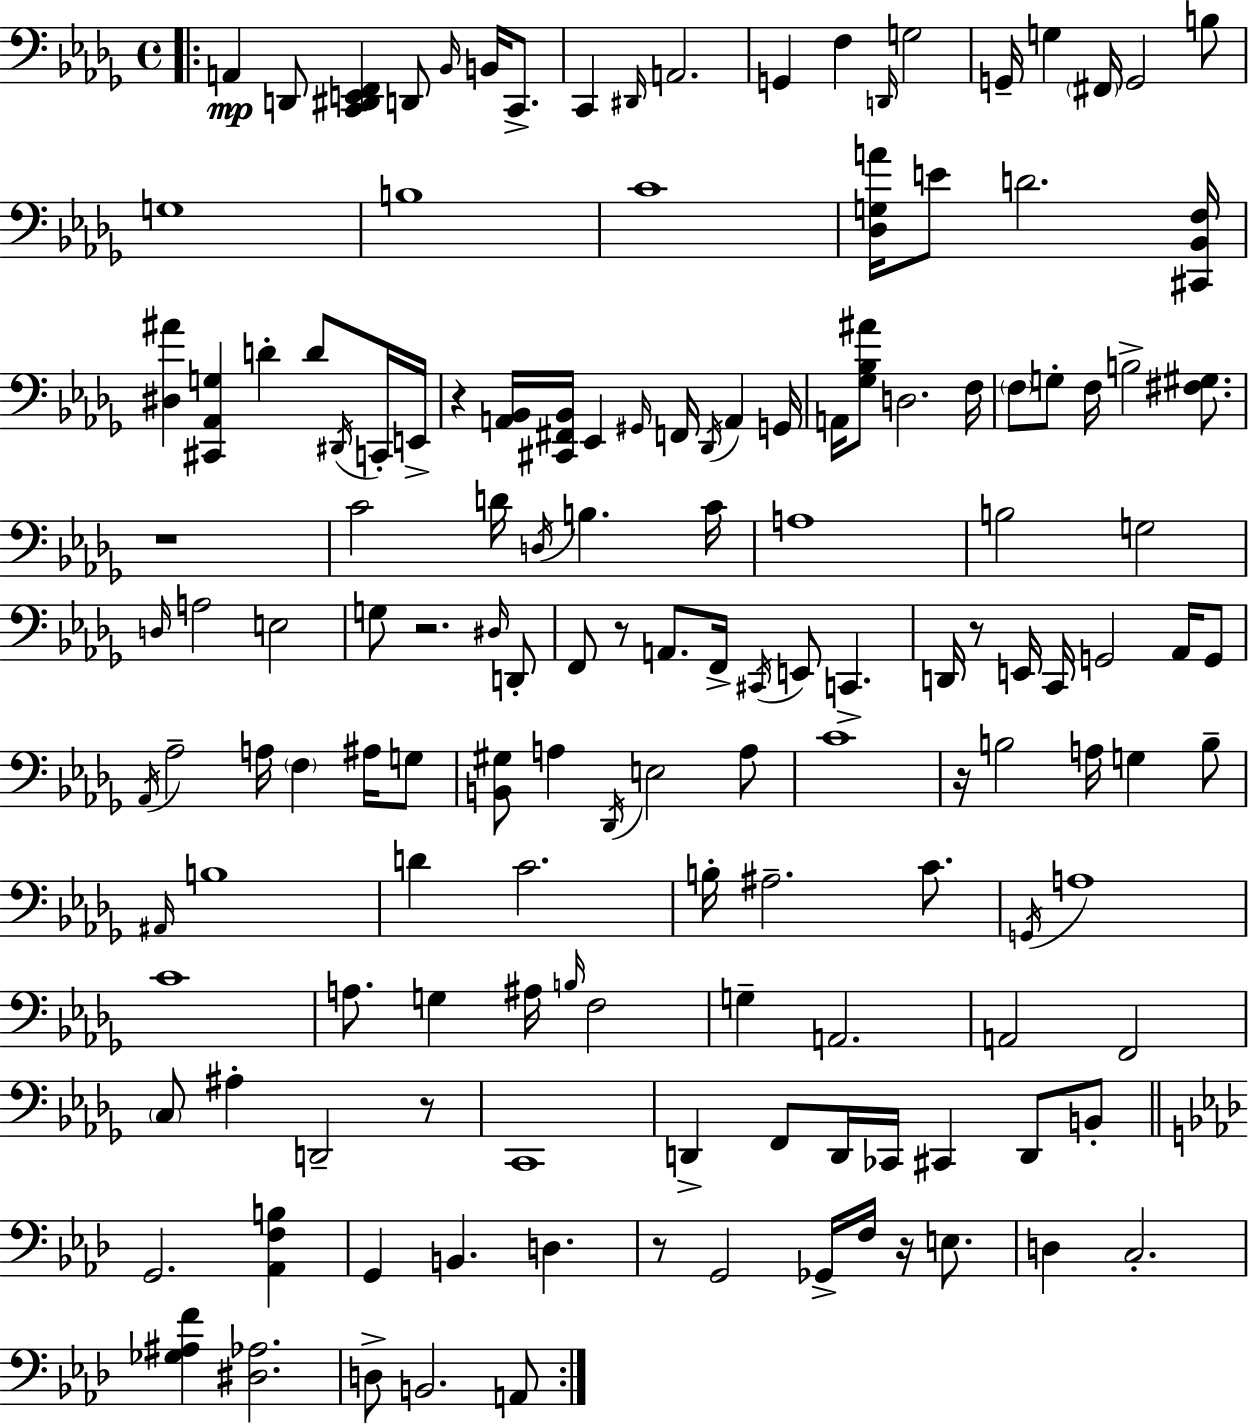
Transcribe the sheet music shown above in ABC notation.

X:1
T:
M:C
L:1/8
K:Bbm clef=bass
|: !mp!=A,,2 =D,, [C,,^D,,=E,,F,,]2 =D,, {B,,/2} =B,,/2 !accent!C,,3/2 | C,,2 {^D,,/2} =A,,6 | =G,,2 F,2 {=D,,/2} =G,4 | !tenuto!=G,,/2 =G,2 ^F,,/2 =G,,4 =B, |
=G,8 | =B,8 | C8 | [D,=G,=A]/2 =E =D6 [^C,,B,,F,]/2 |
[^D,^A]2 [^C,,_A,,=G,]2 .=D2 =D {/^D,,/2} .=C,,/2 !accent!=E,,/2 | z2 [=A,,B,,]/2 [^C,,^F,,B,,]/2 E,,2 {^G,,/2} =F,,/2 {/D,,/2} =A,,2 =G,,/2 | =A,,/2 [G,B,^A] =D,6 F,/2 | F, .=G, F,/2 !accent!=B,4 [^F,^G,]3/2 |
z8 | C4 =D/2 {/=D,/2} =B,3 C/2 | =A,8 | =B,4 =G,4 |
{=D,/2} =A,4 =E,4 | =G, z6 {^D,/2} .=D,, | F,, z =A,,3/2 !accent!F,,/2 {/^C,,/2} =E,, !accent!=C,,3 | =D,,/2 z =E,,/2 C,,/2 =G,,4 A,,/2 =G,, |
{/A,,/2} !tenuto!A,4 =A,/2 F,2 ^A,/2 =G, | [=B,,^G,] =A,2 {/D,,/2} =E,4 =A, | C8 | z/2 =B,4 =A,/2 =G,2 !tenuto!=B, |
{^A,,/2} =B,8 | =D2 C6 | .=B,/2 !tenuto!^A,6 C3/2 | {/=G,,/2} =A,8 |
C8 | =A,3/2 =G,2 ^A,/2 {=B,/2} F,4 | !tenuto!=G,2 =A,,6 | =A,,4 F,,4 |
C, .^A,2 !tenuto!=D,,4 z | C,,8 | !accent!=D,,2 F,, =D,,/2 _C,,/2 ^C,,2 =D,, .=B,, ||
K:Fm clef=bass
G,,6 [A,,F,=B,]2 | G,,2 =B,,3 =D,3 | z G,,4 !accent!_G,,/2 F,/2 z/2 =E,3/2 | =D,2 .C,6 |
[_G,^A,F]2 [^D,_A,]6 | !accent!=D, =B,,6 =A,, :|